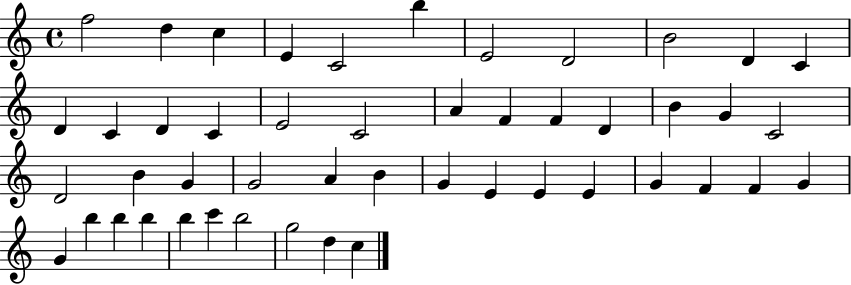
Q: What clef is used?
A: treble